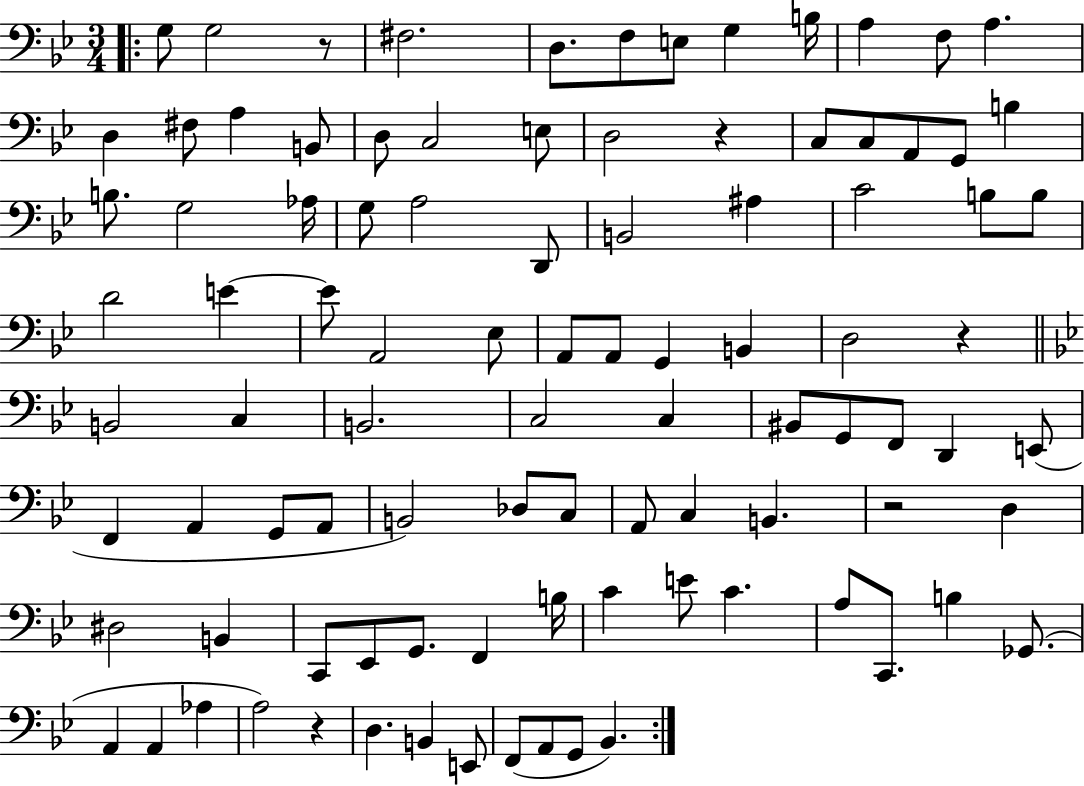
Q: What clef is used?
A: bass